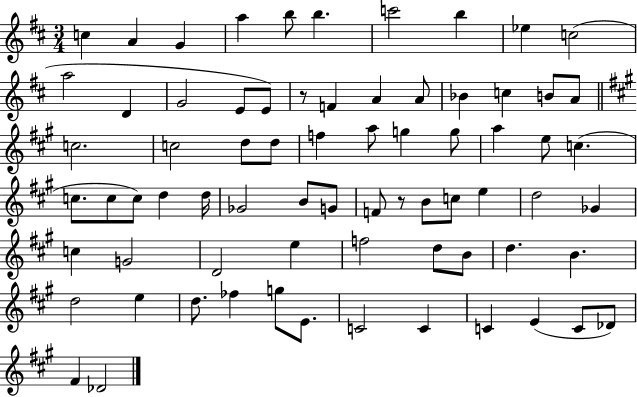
X:1
T:
M:3/4
L:1/8
K:D
=c2 A2 G2 | a2 b b3 | =c'4 b2 | _e2 (=c4 |
a4 D2 | G4 E E) | z =F2 A2 A | _B2 =c2 =B A ||
K:A
=c6 | =c4 d d | =f2 a =g2 =g | a2 e (=c3 |
=c3/2 =c =c) d2 d/2 | _G4 B =G | =F z B =c e2 | d4 _G2 |
=c2 =G4 | D4 e2 | =f4 d B | d3 B3 |
d4 e2 | d3/2 _f2 =g E3/2 | =C4 =C2 | =C2 (E2 =C _D) |
F2 _D4 |]